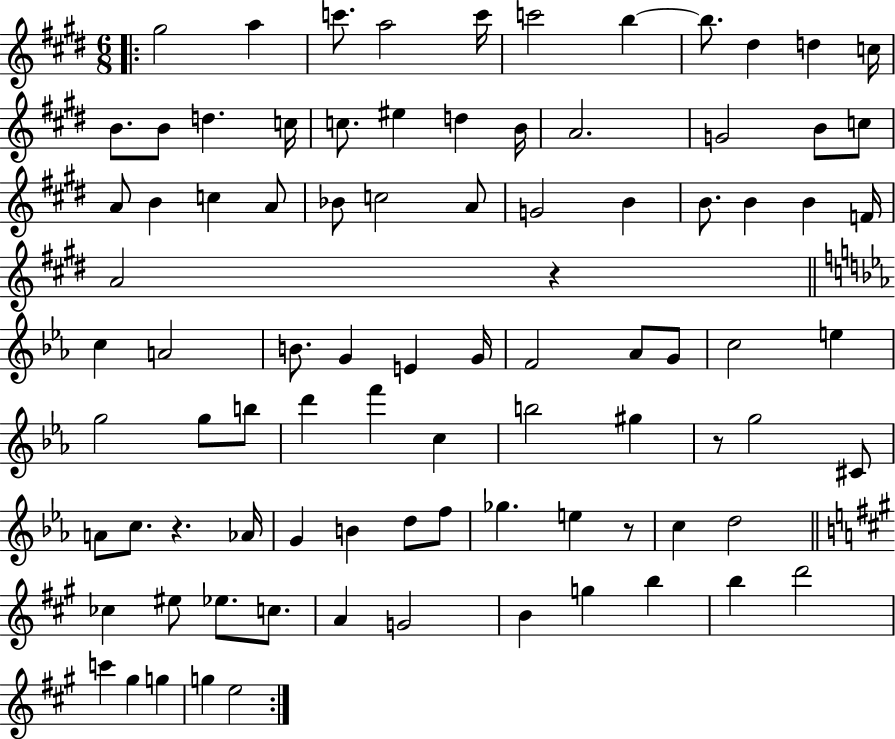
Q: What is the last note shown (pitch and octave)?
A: E5